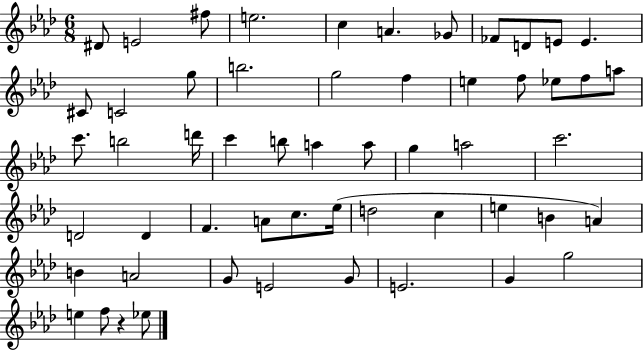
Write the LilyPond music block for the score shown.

{
  \clef treble
  \numericTimeSignature
  \time 6/8
  \key aes \major
  dis'8 e'2 fis''8 | e''2. | c''4 a'4. ges'8 | fes'8 d'8 e'8 e'4. | \break cis'8 c'2 g''8 | b''2. | g''2 f''4 | e''4 f''8 ees''8 f''8 a''8 | \break c'''8. b''2 d'''16 | c'''4 b''8 a''4 a''8 | g''4 a''2 | c'''2. | \break d'2 d'4 | f'4. a'8 c''8. ees''16( | d''2 c''4 | e''4 b'4 a'4) | \break b'4 a'2 | g'8 e'2 g'8 | e'2. | g'4 g''2 | \break e''4 f''8 r4 ees''8 | \bar "|."
}